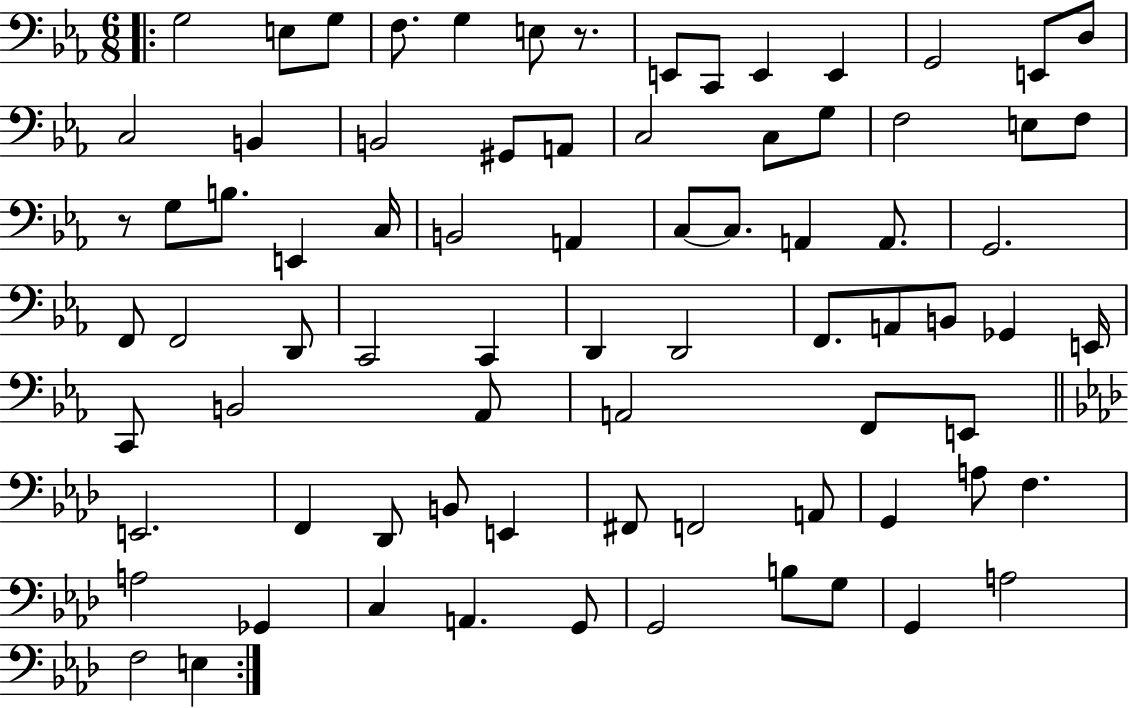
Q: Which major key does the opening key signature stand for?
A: Eb major